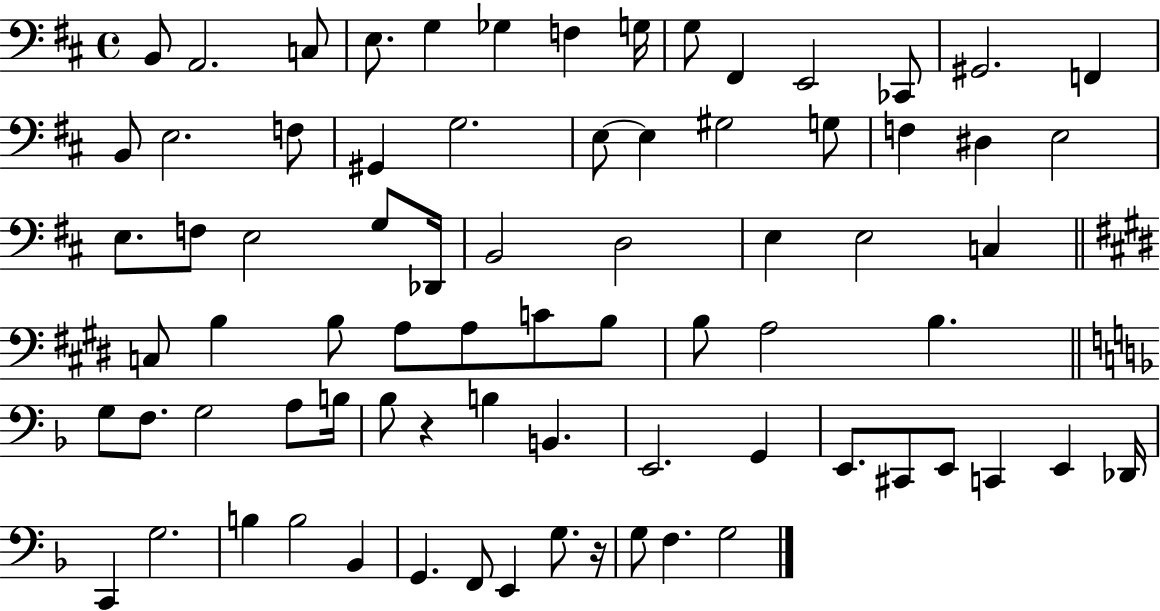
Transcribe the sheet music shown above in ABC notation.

X:1
T:
M:C
L:1/8
K:D clef=bass
B,, A,,6 =C, | E,3/2 G,2 _G,2 =F,2 =G,/2 | G, F,,2 E,,4 _C,, | ^G,,6 =F,,2 |
B,, E,6 =F, | ^G,,2 =G,6 | E,- E,2 ^G,4 =G, | =F,2 ^D,2 E,4 |
E,3/2 =F, E,4 G, _D,,/2 | B,,4 D,4 | E,2 E,4 =C,2 ||
K:E clef=bass
=C, B,2 B, A, A, =C B, | B, A,4 B,3 ||
K:F clef=bass
G, F,3/2 G,4 A, =B,/2 | B, z2 =B,2 =B,,3 | E,,6 G,,2 | E,,3/2 ^C,, E,, =C,,2 E,,2 _D,,/2 |
C,,2 G,6 | =B,2 =B,4 _B,,2 | G,,3 F,, E,,2 G,3/2 z/2 | G, F,3 G,4 |]